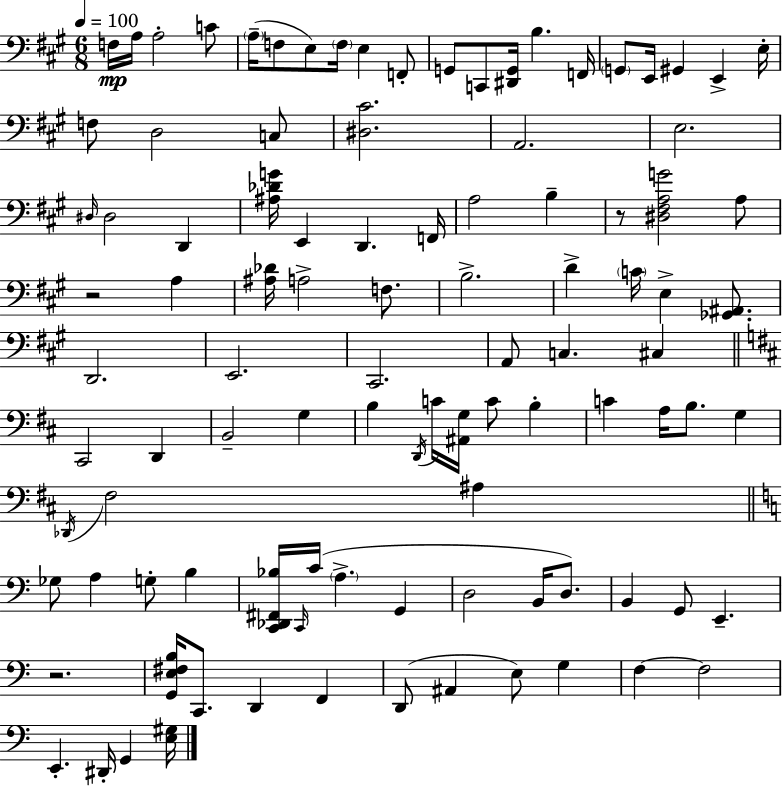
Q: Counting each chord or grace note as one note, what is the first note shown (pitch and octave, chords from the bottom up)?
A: F3